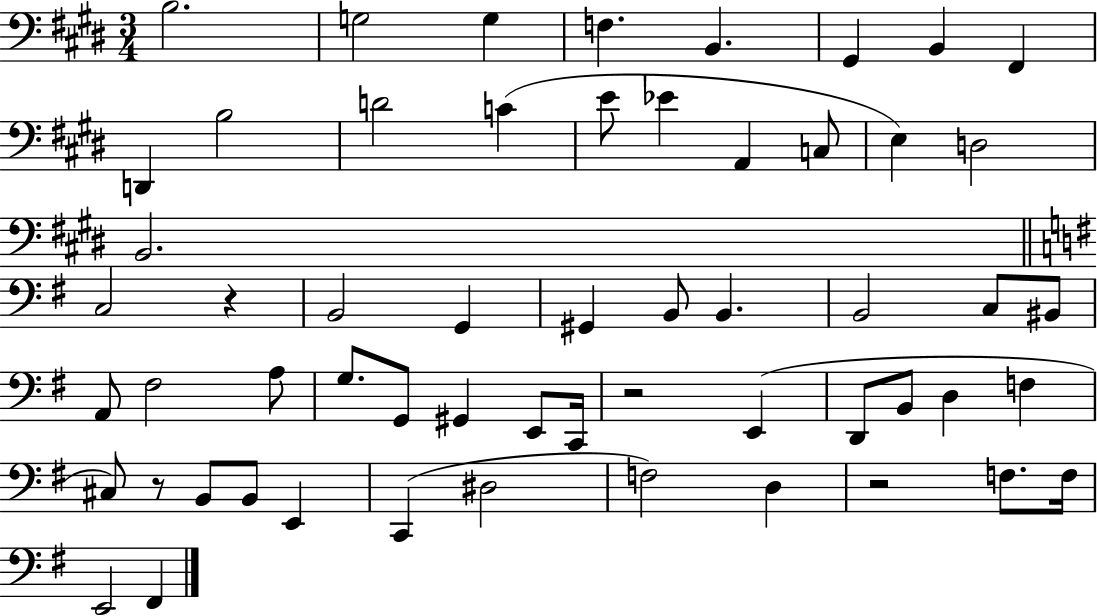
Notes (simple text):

B3/h. G3/h G3/q F3/q. B2/q. G#2/q B2/q F#2/q D2/q B3/h D4/h C4/q E4/e Eb4/q A2/q C3/e E3/q D3/h B2/h. C3/h R/q B2/h G2/q G#2/q B2/e B2/q. B2/h C3/e B#2/e A2/e F#3/h A3/e G3/e. G2/e G#2/q E2/e C2/s R/h E2/q D2/e B2/e D3/q F3/q C#3/e R/e B2/e B2/e E2/q C2/q D#3/h F3/h D3/q R/h F3/e. F3/s E2/h F#2/q